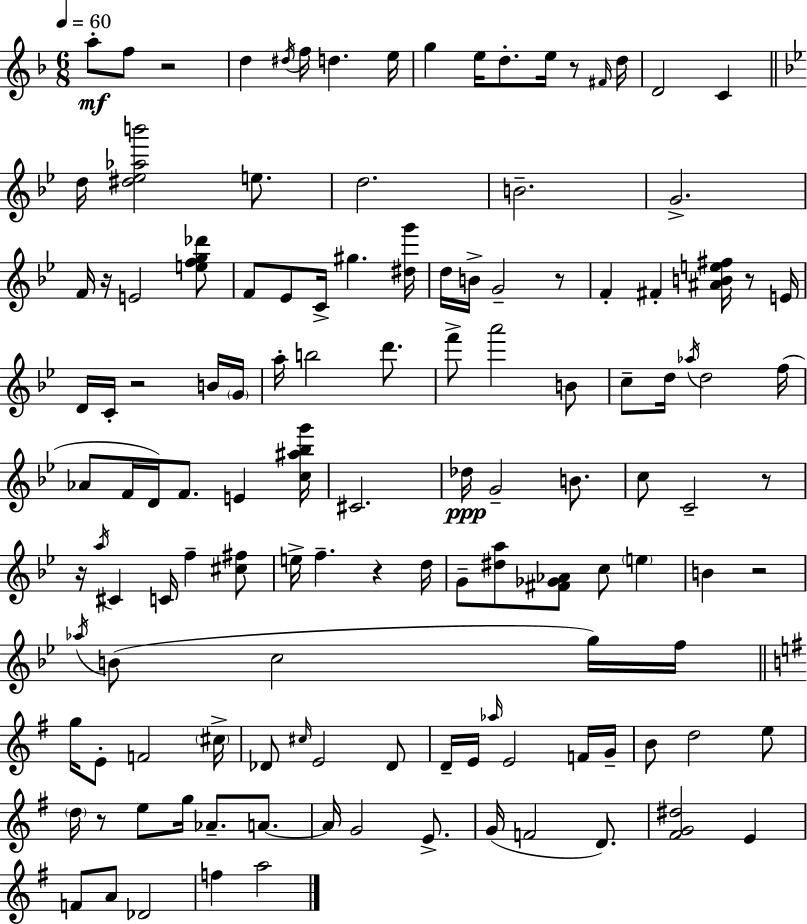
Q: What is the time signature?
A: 6/8